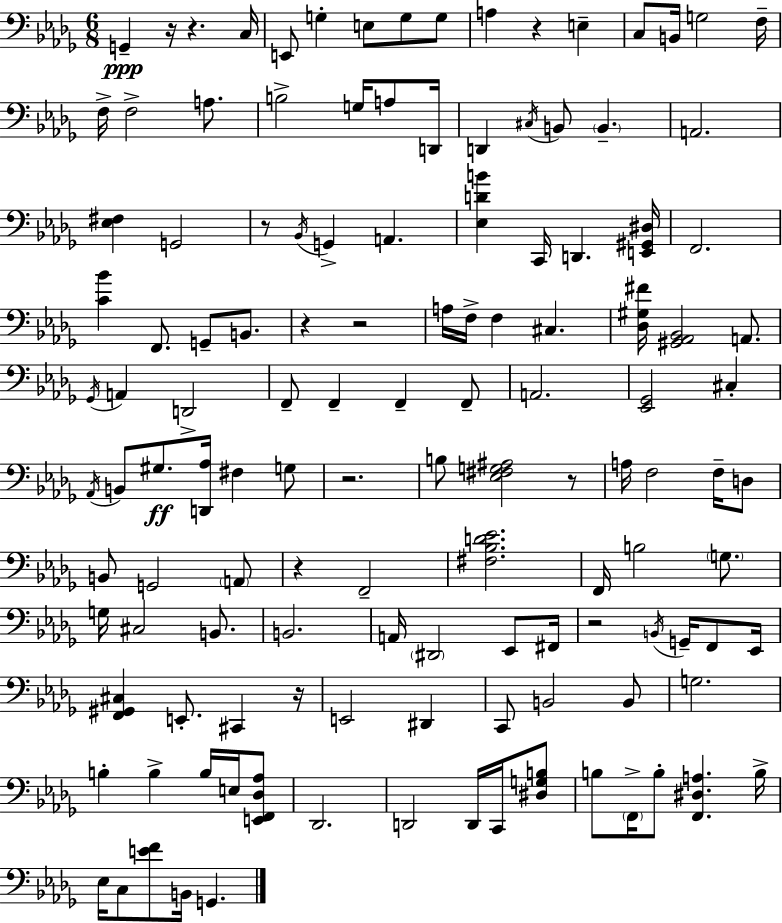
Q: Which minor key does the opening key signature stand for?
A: Bb minor